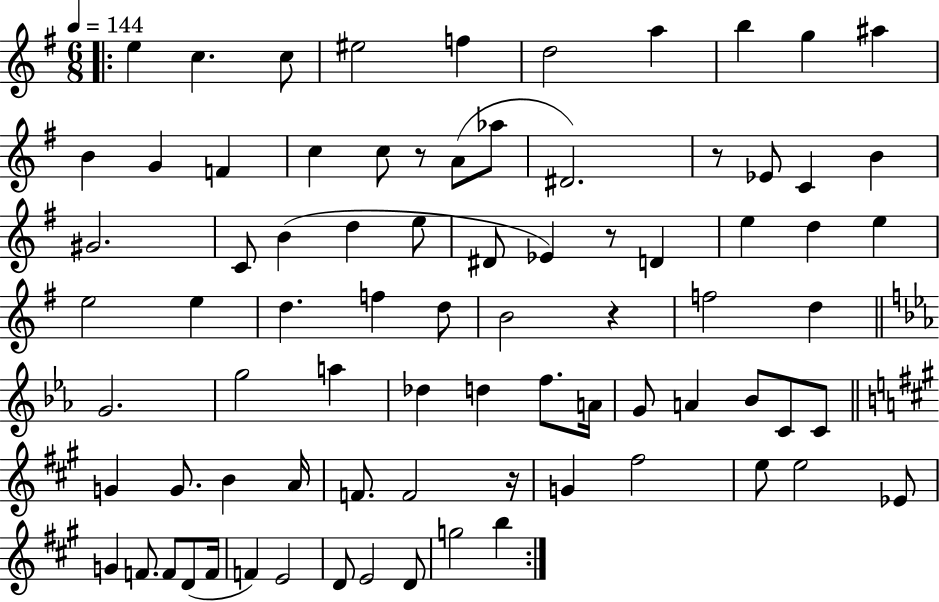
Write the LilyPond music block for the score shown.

{
  \clef treble
  \numericTimeSignature
  \time 6/8
  \key g \major
  \tempo 4 = 144
  \repeat volta 2 { \bar ".|:" e''4 c''4. c''8 | eis''2 f''4 | d''2 a''4 | b''4 g''4 ais''4 | \break b'4 g'4 f'4 | c''4 c''8 r8 a'8( aes''8 | dis'2.) | r8 ees'8 c'4 b'4 | \break gis'2. | c'8 b'4( d''4 e''8 | dis'8 ees'4) r8 d'4 | e''4 d''4 e''4 | \break e''2 e''4 | d''4. f''4 d''8 | b'2 r4 | f''2 d''4 | \break \bar "||" \break \key ees \major g'2. | g''2 a''4 | des''4 d''4 f''8. a'16 | g'8 a'4 bes'8 c'8 c'8 | \break \bar "||" \break \key a \major g'4 g'8. b'4 a'16 | f'8. f'2 r16 | g'4 fis''2 | e''8 e''2 ees'8 | \break g'4 f'8. f'8 d'8( f'16 | f'4) e'2 | d'8 e'2 d'8 | g''2 b''4 | \break }
}